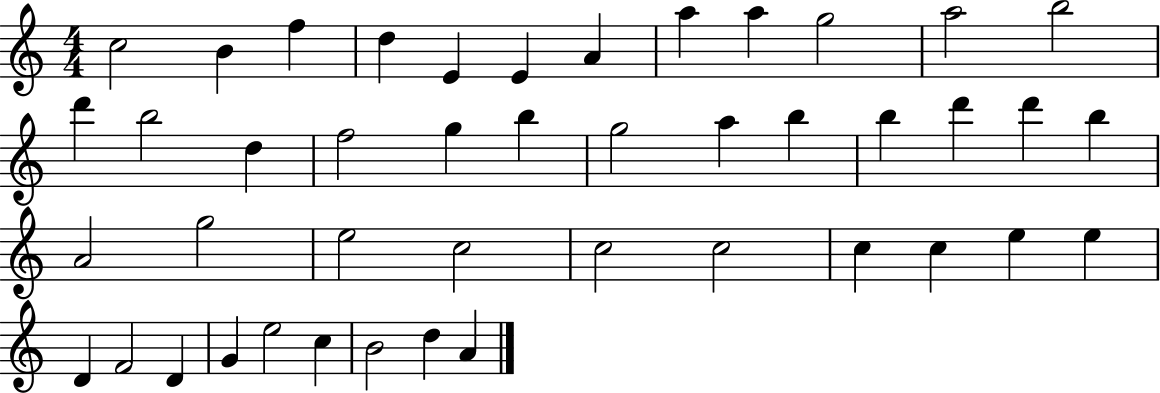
{
  \clef treble
  \numericTimeSignature
  \time 4/4
  \key c \major
  c''2 b'4 f''4 | d''4 e'4 e'4 a'4 | a''4 a''4 g''2 | a''2 b''2 | \break d'''4 b''2 d''4 | f''2 g''4 b''4 | g''2 a''4 b''4 | b''4 d'''4 d'''4 b''4 | \break a'2 g''2 | e''2 c''2 | c''2 c''2 | c''4 c''4 e''4 e''4 | \break d'4 f'2 d'4 | g'4 e''2 c''4 | b'2 d''4 a'4 | \bar "|."
}